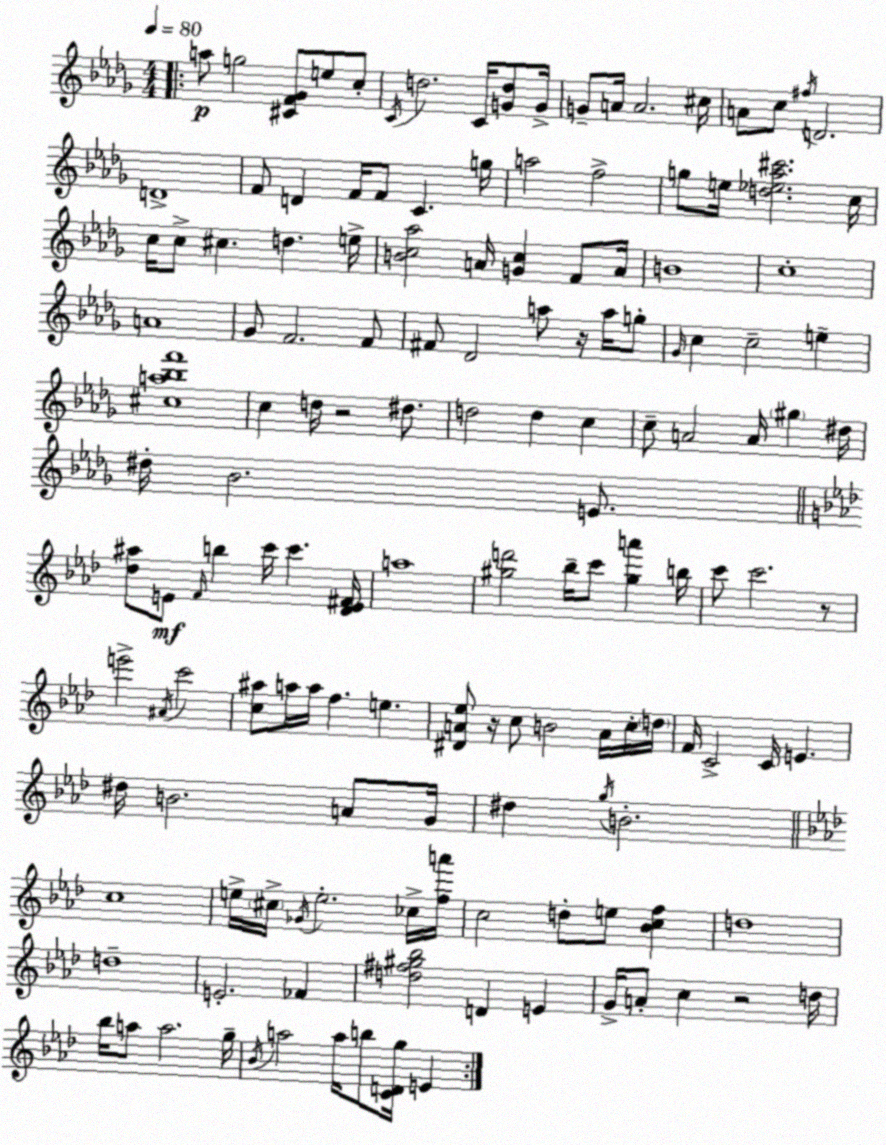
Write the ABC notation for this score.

X:1
T:
M:4/4
L:1/8
Q:1/4=80
K:Bbm
|: !p!=a =g4 [^CF_G] =e .=c | {/C/2} =d6 C/2 [=G=d] !accent!=G/2 | !tenuto!=G =A/2 =A6 ^c/2 | =A c {/^f/2} =D6 |
!accent!=D8 | F =D2 F/2 F C3 =g/2 | =a4 !accent!f4 | =g =e/2 [=d_ea^c']6 =c/2 |
c/2 !accent!c ^c3 =d3 !accent!=e/2 | [=Bca]4 =A/2 [=Gc]2 F =A/2 | =B8 | .c8 |
=A8 | G F6 F | ^F D4 =a z/2 =a/2 .=g | {G/2} c2 !tenuto!c4 !tenuto!=e2 |
[^c=abf']8 | c2 =d/2 z4 ^d3/2 | =d4 =d2 c2 | !tenuto!c =A4 =A/2 ^g2 ^d/2 |
.^d/2 B6 =E3/2 ||
K:Ab
[d^a] !mf!=E {F/2} =b2 c'/2 c'3 [D=E^F]/2 | =a8 | [^g=d']4 !tenuto!b/2 c' [^g=a']2 =b/2 | c' c'6 z |
!accent!=e'4 {/^A/2} c'4 | [c^a] =a/2 =a/2 f3 =e3 | [^D=Ae] z/2 c =B4 =A/2 .c/2 =d/2 | F/2 !accent!C4 C/2 =E3 |
^d/2 =B6 =A G/2 | ^d2 {/g/2} .=B6 ||
K:Fm
c8 | !accent!=e/2 !accent!^c/2 {/_G/2} .=e6 !accent!_c/2 [f=a']/2 | c4 .=d =e [Bcf]2 | =d8 |
!tenuto!=d8 | .=E6 _F2 | [=d^f^gb]4 =D2 =E2 | !accent!G/2 .=A c2 z4 =d/2 |
b/2 =a =a6 !tenuto!g/2 | {/B/2} =a4 =a/2 =b [C=Dg]/2 =E2 :|